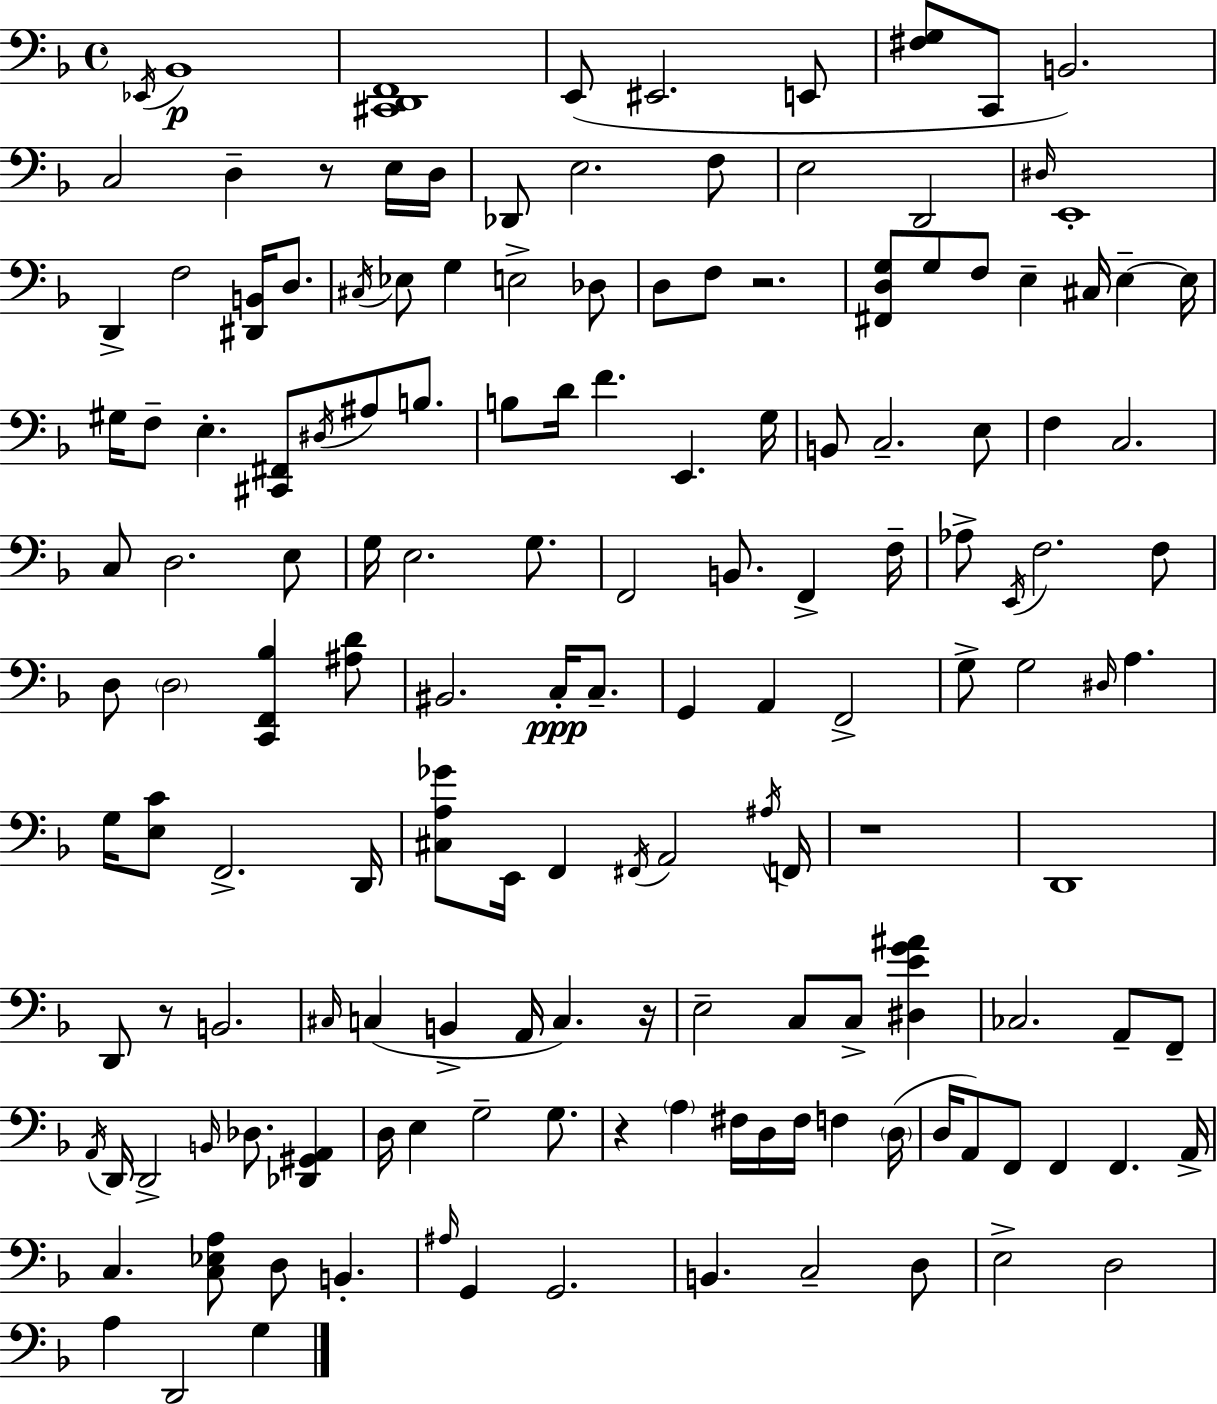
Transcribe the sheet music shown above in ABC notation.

X:1
T:
M:C
L:1/8
K:Dm clef=bass
{/_E,,/2} !p!B,,8 | [^C,,D,,F,,]8 | (E,, ^E,,6 =E,, | [^F,G,] C,, =B,,6) |
C,4 !tenuto!D,2 z E,/2 D,/2 | _D,, E,6 F, | E,4 D,,4 | {^D,/2} .E,,8 |
!accent!D,,2 F,4 [^D,,=B,,]/2 =D,3/2 | {/^C,/2} _E, G,2 !accent!=E,4 _D, | D, F, z6 | [^F,,D,G,] G, =F, !tenuto!E,2 ^C,/2 !tenuto!E,2- E,/2 |
^G,/2 !tenuto!F, .E,3 [^C,,^F,,] {/^D,/2} ^A, =B,3/2 | =B, D/2 F3 E,,3 G,/2 | =B,, !tenuto!C,6 E, | F,2 C,6 |
C, D,6 E, | G,/2 E,6 G,3/2 | F,,4 =B,,3/2 !accent!F,,2 !tenuto!F,/2 | !accent!_A, {/E,,/2} F,6 F, |
D, D,4 [C,,F,,B,]2 [^A,D] | ^B,,6 !ppp!.C,/2 !tenuto!C,3/2 | G,,2 A,,2 !accent!F,,4 | !accent!G, G,4 {^D,/2} A,3 |
G,/2 [E,C] !accent!F,,6 D,,/2 | [^C,A,_G] E,,/2 F,,2 {/^F,,/2} A,,4 {/^A,/2} =F,,/2 | z8 | D,,8 |
D,, z =B,,6 | {^C,/2} (=C,2 !accent!=B,,2 A,,/2 =C,3) z/2 | !tenuto!E,4 C, !accent!C, [^D,EG^A]2 | _C,6 !tenuto!A,, !tenuto!F,, |
{/A,,/2} D,,/2 !accent!D,,4 {=B,,/2} _D,3/2 [_D,,^G,,A,,]2 | D,/2 E,2 !tenuto!G,4 G,3/2 | z2 A,2 ^F,/2 D,/2 ^F,/2 =F,2 (D,/2 | D,/2 A,,) F,, F,,2 F,,3 !accent!A,,/2 |
C,3 [C,_E,A,] D, .=B,,3 | {^A,/2} G,,2 G,,6 | =B,,3 !tenuto!C,4 D, | !accent!E,4 D,4 |
A,2 D,,4 G,2 |]